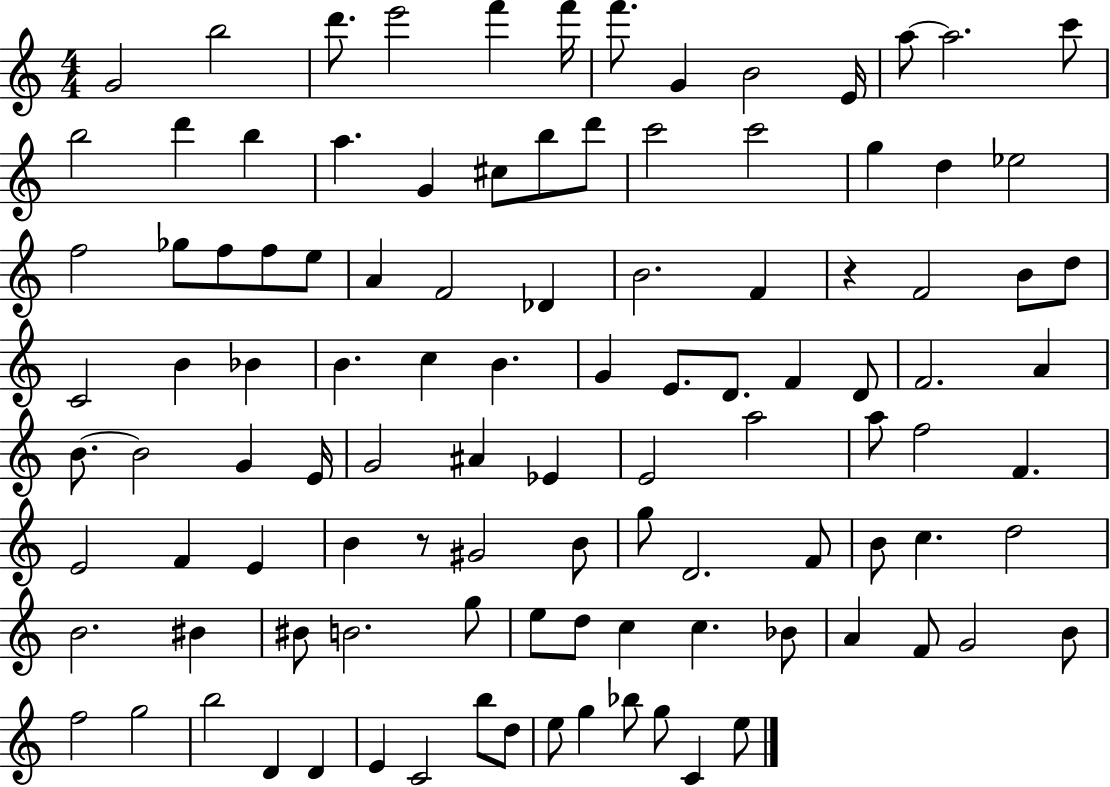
X:1
T:
M:4/4
L:1/8
K:C
G4 b4 | d'3/2 e'4 f'2 f'/2 | f'3/2 G2 B4 E/2 | a- a6 c' |
b4 d'2 b2 | a3 G2 ^c b d' | c'4 c'4 | g2 d2 _e4 |
f4 _g f f e | A2 F4 _D2 | B6 F2 | z2 F4 B d |
C4 B2 _B2 | B3 c2 B3 | G2 E3/2 D3/2 F2 D | F6 A2 |
B3/2- B4 G2 E/2 | G4 ^A2 _E2 | E4 a4 | a f4 F3 |
E4 F2 E2 | B2 z ^G4 B | g D6 F | B c3 d4 |
B6 ^B2 | ^B =B6 g | e d c2 c3 _B | A2 F G4 B |
f4 g4 | b4 D2 D2 | E2 C4 b d | e g2 _b g C2 e |]